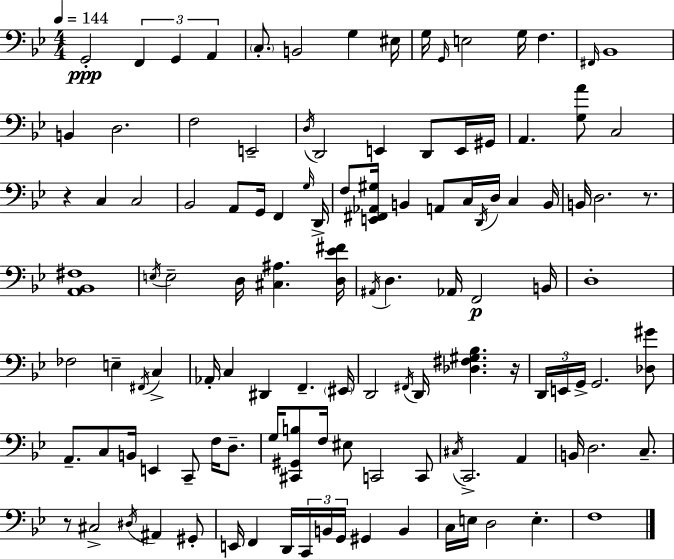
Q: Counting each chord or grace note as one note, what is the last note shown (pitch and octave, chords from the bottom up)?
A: F3